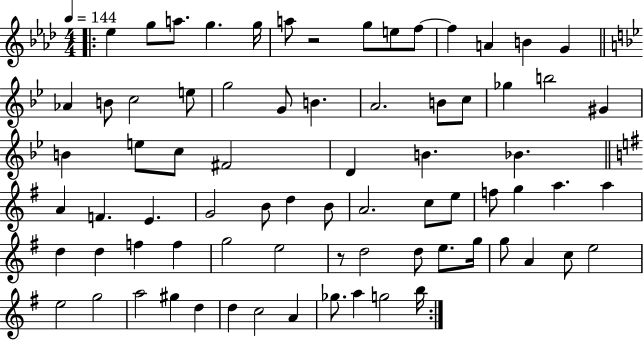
Eb5/q G5/e A5/e. G5/q. G5/s A5/e R/h G5/e E5/e F5/e F5/q A4/q B4/q G4/q Ab4/q B4/e C5/h E5/e G5/h G4/e B4/q. A4/h. B4/e C5/e Gb5/q B5/h G#4/q B4/q E5/e C5/e F#4/h D4/q B4/q. Bb4/q. A4/q F4/q. E4/q. G4/h B4/e D5/q B4/e A4/h. C5/e E5/e F5/e G5/q A5/q. A5/q D5/q D5/q F5/q F5/q G5/h E5/h R/e D5/h D5/e E5/e. G5/s G5/e A4/q C5/e E5/h E5/h G5/h A5/h G#5/q D5/q D5/q C5/h A4/q Gb5/e. A5/q G5/h B5/s